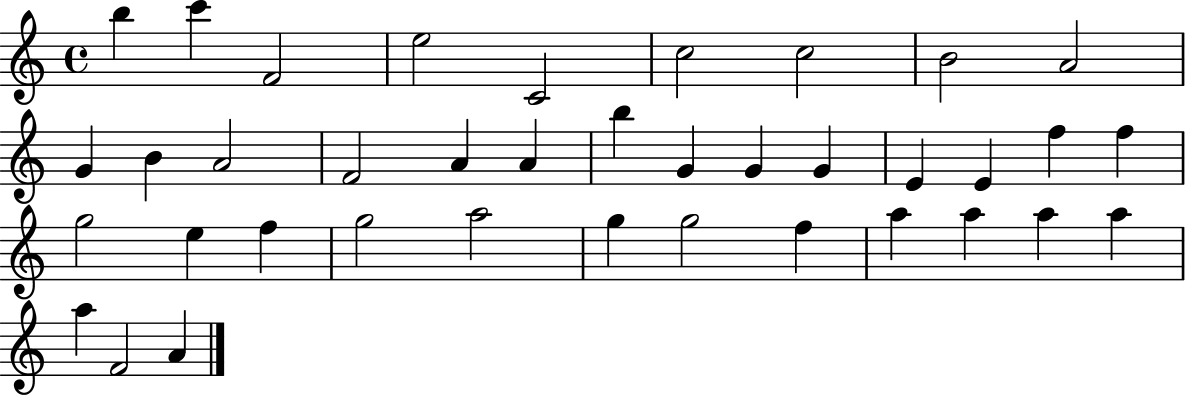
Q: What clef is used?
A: treble